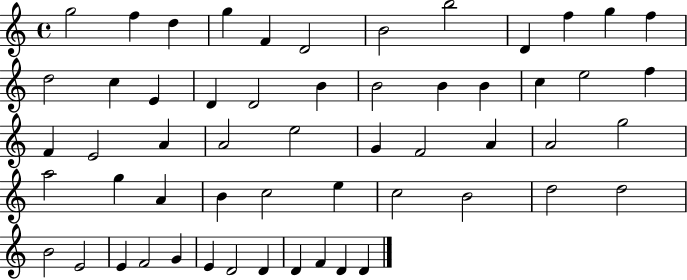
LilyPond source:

{
  \clef treble
  \time 4/4
  \defaultTimeSignature
  \key c \major
  g''2 f''4 d''4 | g''4 f'4 d'2 | b'2 b''2 | d'4 f''4 g''4 f''4 | \break d''2 c''4 e'4 | d'4 d'2 b'4 | b'2 b'4 b'4 | c''4 e''2 f''4 | \break f'4 e'2 a'4 | a'2 e''2 | g'4 f'2 a'4 | a'2 g''2 | \break a''2 g''4 a'4 | b'4 c''2 e''4 | c''2 b'2 | d''2 d''2 | \break b'2 e'2 | e'4 f'2 g'4 | e'4 d'2 d'4 | d'4 f'4 d'4 d'4 | \break \bar "|."
}